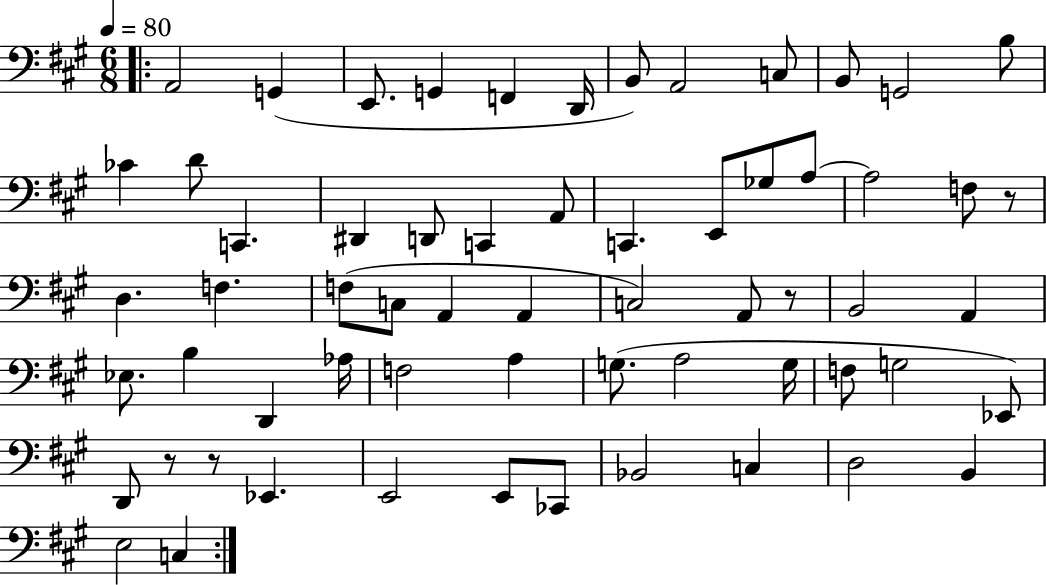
{
  \clef bass
  \numericTimeSignature
  \time 6/8
  \key a \major
  \tempo 4 = 80
  \repeat volta 2 { \bar ".|:" a,2 g,4( | e,8. g,4 f,4 d,16 | b,8) a,2 c8 | b,8 g,2 b8 | \break ces'4 d'8 c,4. | dis,4 d,8 c,4 a,8 | c,4. e,8 ges8 a8~ | a2 f8 r8 | \break d4. f4. | f8( c8 a,4 a,4 | c2) a,8 r8 | b,2 a,4 | \break ees8. b4 d,4 aes16 | f2 a4 | g8.( a2 g16 | f8 g2 ees,8) | \break d,8 r8 r8 ees,4. | e,2 e,8 ces,8 | bes,2 c4 | d2 b,4 | \break e2 c4 | }
}